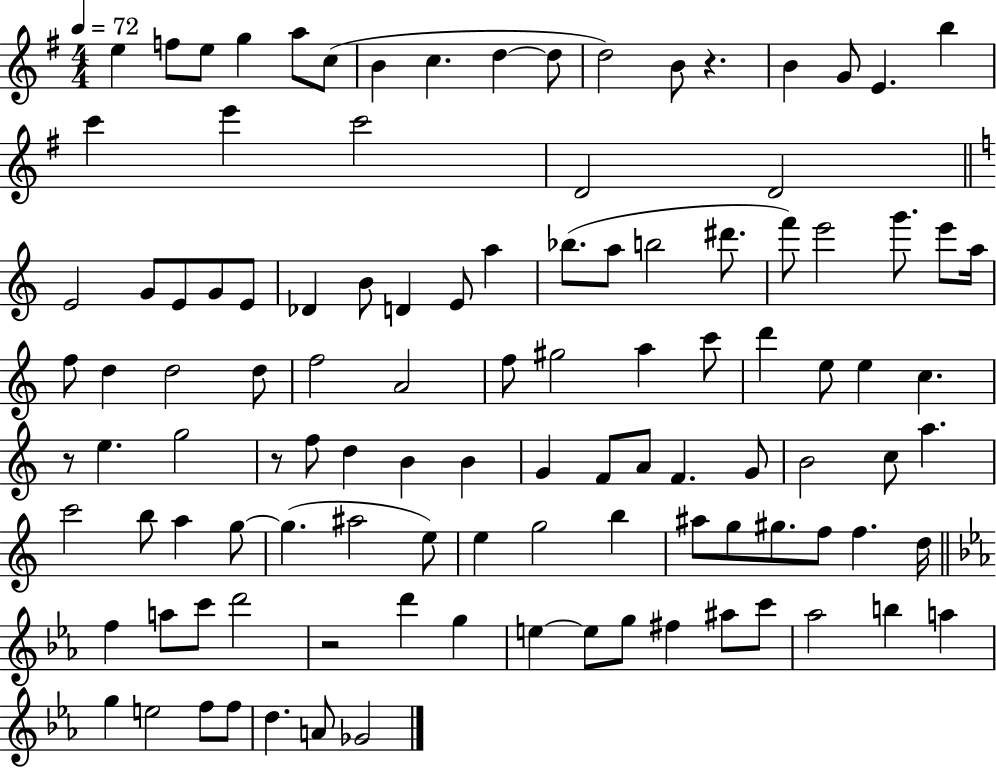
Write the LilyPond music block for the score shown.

{
  \clef treble
  \numericTimeSignature
  \time 4/4
  \key g \major
  \tempo 4 = 72
  e''4 f''8 e''8 g''4 a''8 c''8( | b'4 c''4. d''4~ d''8 | d''2) b'8 r4. | b'4 g'8 e'4. b''4 | \break c'''4 e'''4 c'''2 | d'2 d'2 | \bar "||" \break \key c \major e'2 g'8 e'8 g'8 e'8 | des'4 b'8 d'4 e'8 a''4 | bes''8.( a''8 b''2 dis'''8. | f'''8) e'''2 g'''8. e'''8 a''16 | \break f''8 d''4 d''2 d''8 | f''2 a'2 | f''8 gis''2 a''4 c'''8 | d'''4 e''8 e''4 c''4. | \break r8 e''4. g''2 | r8 f''8 d''4 b'4 b'4 | g'4 f'8 a'8 f'4. g'8 | b'2 c''8 a''4. | \break c'''2 b''8 a''4 g''8~ | g''4.( ais''2 e''8) | e''4 g''2 b''4 | ais''8 g''8 gis''8. f''8 f''4. d''16 | \break \bar "||" \break \key ees \major f''4 a''8 c'''8 d'''2 | r2 d'''4 g''4 | e''4~ e''8 g''8 fis''4 ais''8 c'''8 | aes''2 b''4 a''4 | \break g''4 e''2 f''8 f''8 | d''4. a'8 ges'2 | \bar "|."
}